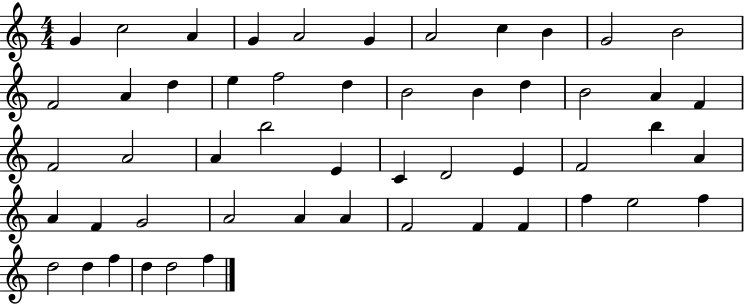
{
  \clef treble
  \numericTimeSignature
  \time 4/4
  \key c \major
  g'4 c''2 a'4 | g'4 a'2 g'4 | a'2 c''4 b'4 | g'2 b'2 | \break f'2 a'4 d''4 | e''4 f''2 d''4 | b'2 b'4 d''4 | b'2 a'4 f'4 | \break f'2 a'2 | a'4 b''2 e'4 | c'4 d'2 e'4 | f'2 b''4 a'4 | \break a'4 f'4 g'2 | a'2 a'4 a'4 | f'2 f'4 f'4 | f''4 e''2 f''4 | \break d''2 d''4 f''4 | d''4 d''2 f''4 | \bar "|."
}